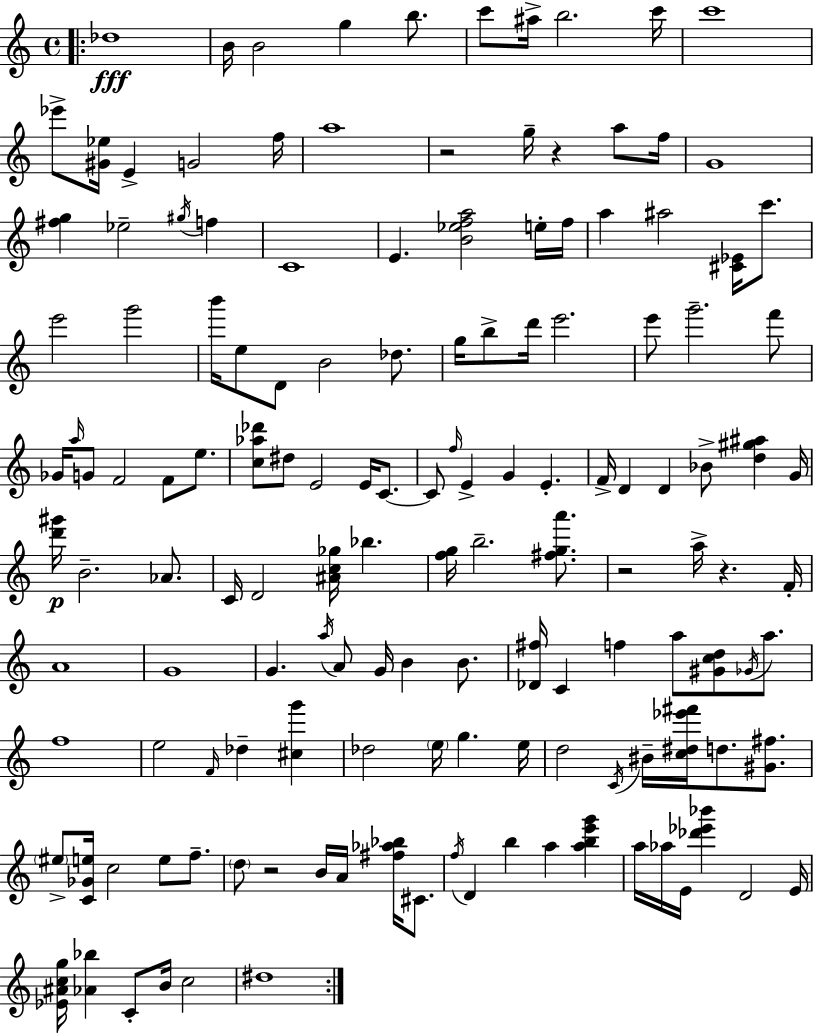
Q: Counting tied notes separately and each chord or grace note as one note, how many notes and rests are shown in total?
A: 143